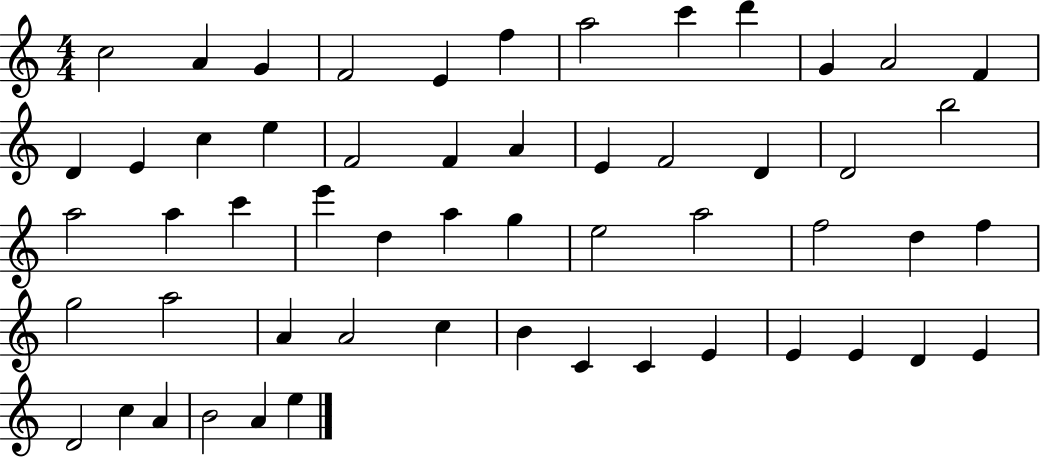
C5/h A4/q G4/q F4/h E4/q F5/q A5/h C6/q D6/q G4/q A4/h F4/q D4/q E4/q C5/q E5/q F4/h F4/q A4/q E4/q F4/h D4/q D4/h B5/h A5/h A5/q C6/q E6/q D5/q A5/q G5/q E5/h A5/h F5/h D5/q F5/q G5/h A5/h A4/q A4/h C5/q B4/q C4/q C4/q E4/q E4/q E4/q D4/q E4/q D4/h C5/q A4/q B4/h A4/q E5/q